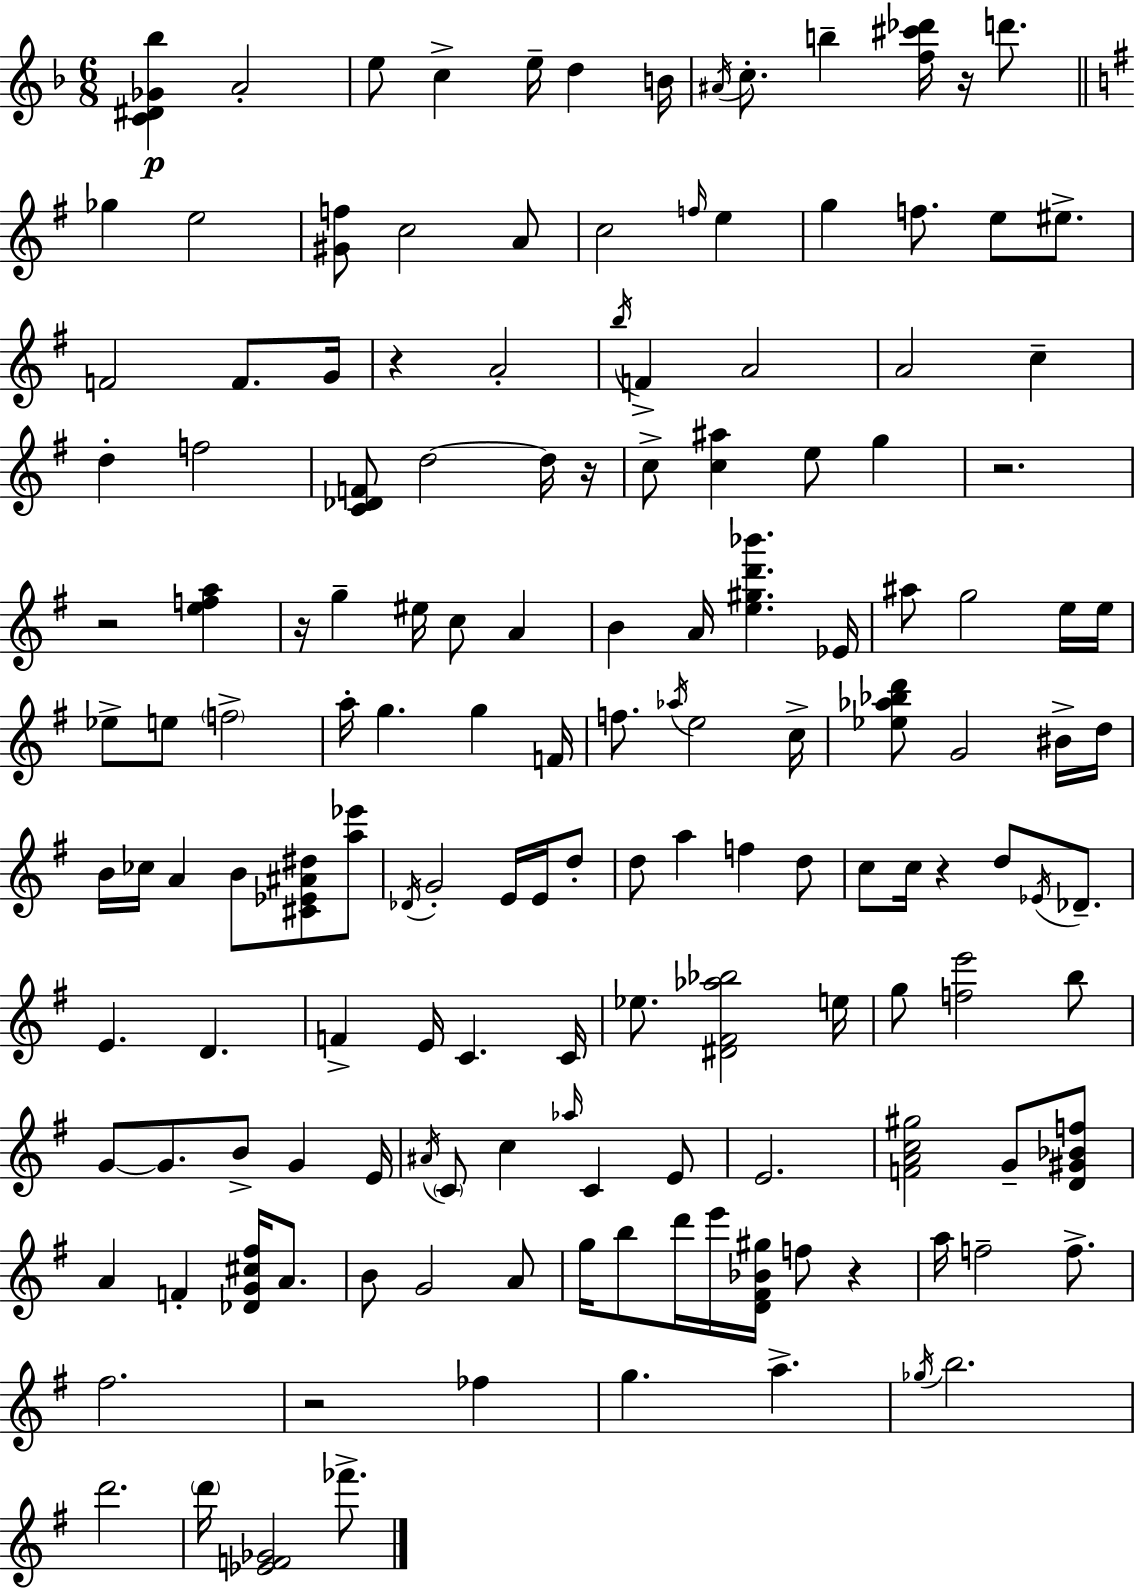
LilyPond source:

{
  \clef treble
  \numericTimeSignature
  \time 6/8
  \key d \minor
  <c' dis' ges' bes''>4\p a'2-. | e''8 c''4-> e''16-- d''4 b'16 | \acciaccatura { ais'16 } c''8.-. b''4-- <f'' cis''' des'''>16 r16 d'''8. | \bar "||" \break \key e \minor ges''4 e''2 | <gis' f''>8 c''2 a'8 | c''2 \grace { f''16 } e''4 | g''4 f''8. e''8 eis''8.-> | \break f'2 f'8. g'16 | r4 a'2-. | \acciaccatura { b''16 } f'4-> a'2 | a'2 c''4-- | \break d''4-. f''2 | <c' des' f'>8 d''2~ d''16 r16 | c''8-> <c'' ais''>4 e''8 g''4 | r2. | \break r2 <e'' f'' a''>4 | r16 g''4-- eis''16 c''8 a'4 | b'4 a'16 <e'' gis'' d''' bes'''>4. ees'16 | ais''8 g''2 e''16 e''16 | \break ees''8-> e''8 \parenthesize f''2-> | a''16-. g''4. g''4 f'16 | f''8. \acciaccatura { aes''16 } e''2 c''16-> | <ees'' aes'' bes'' d'''>8 g'2 bis'16-> d''16 | \break b'16 ces''16 a'4 b'8 <cis' ees' ais' dis''>8 <a'' ees'''>8 | \acciaccatura { des'16 } g'2-. e'16 e'16 d''8-. | d''8 a''4 f''4 d''8 | c''8 c''16 r4 d''8 \acciaccatura { ees'16 } des'8.-- | \break e'4. d'4. | f'4-> e'16 c'4. c'16 | ees''8. <dis' fis' aes'' bes''>2 e''16 | g''8 <f'' e'''>2 b''8 | \break g'8~ g'8. b'8-> g'4 e'16 | \acciaccatura { ais'16 } \parenthesize c'8 c''4 \grace { aes''16 } c'4 e'8 | e'2. | <f' a' c'' gis''>2 g'8-- <d' gis' bes' f''>8 | \break a'4 f'4-. <des' g' cis'' fis''>16 a'8. | b'8 g'2 a'8 | g''16 b''8 d'''16 e'''16 <d' fis' bes' gis''>16 f''8 r4 | a''16 f''2-- f''8.-> | \break fis''2. | r2 fes''4 | g''4. a''4.-> | \acciaccatura { ges''16 } b''2. | \break d'''2. | \parenthesize d'''16 <ees' f' ges'>2 fes'''8.-> | \bar "|."
}